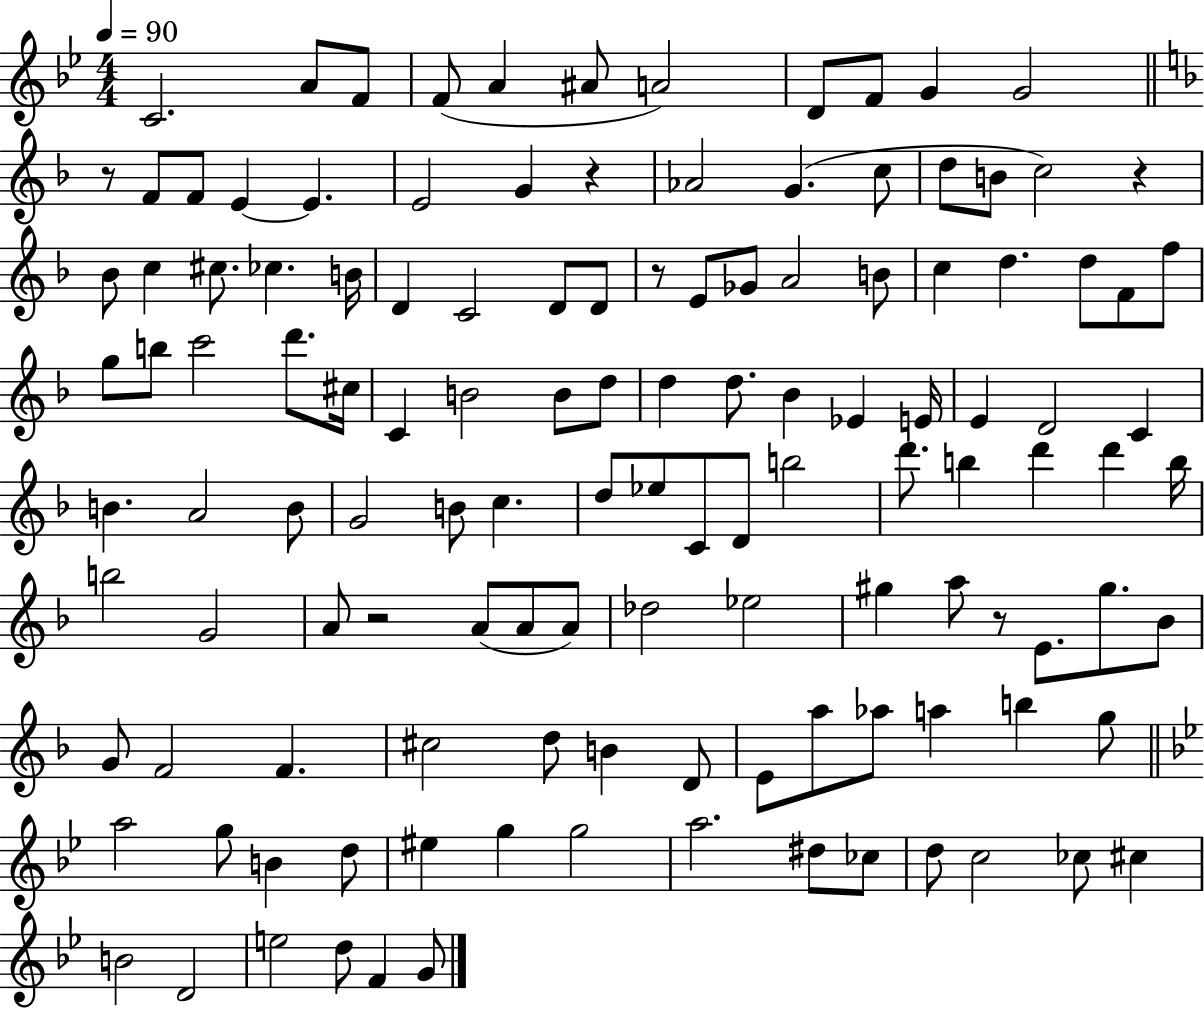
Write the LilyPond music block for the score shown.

{
  \clef treble
  \numericTimeSignature
  \time 4/4
  \key bes \major
  \tempo 4 = 90
  c'2. a'8 f'8 | f'8( a'4 ais'8 a'2) | d'8 f'8 g'4 g'2 | \bar "||" \break \key d \minor r8 f'8 f'8 e'4~ e'4. | e'2 g'4 r4 | aes'2 g'4.( c''8 | d''8 b'8 c''2) r4 | \break bes'8 c''4 cis''8. ces''4. b'16 | d'4 c'2 d'8 d'8 | r8 e'8 ges'8 a'2 b'8 | c''4 d''4. d''8 f'8 f''8 | \break g''8 b''8 c'''2 d'''8. cis''16 | c'4 b'2 b'8 d''8 | d''4 d''8. bes'4 ees'4 e'16 | e'4 d'2 c'4 | \break b'4. a'2 b'8 | g'2 b'8 c''4. | d''8 ees''8 c'8 d'8 b''2 | d'''8. b''4 d'''4 d'''4 b''16 | \break b''2 g'2 | a'8 r2 a'8( a'8 a'8) | des''2 ees''2 | gis''4 a''8 r8 e'8. gis''8. bes'8 | \break g'8 f'2 f'4. | cis''2 d''8 b'4 d'8 | e'8 a''8 aes''8 a''4 b''4 g''8 | \bar "||" \break \key bes \major a''2 g''8 b'4 d''8 | eis''4 g''4 g''2 | a''2. dis''8 ces''8 | d''8 c''2 ces''8 cis''4 | \break b'2 d'2 | e''2 d''8 f'4 g'8 | \bar "|."
}